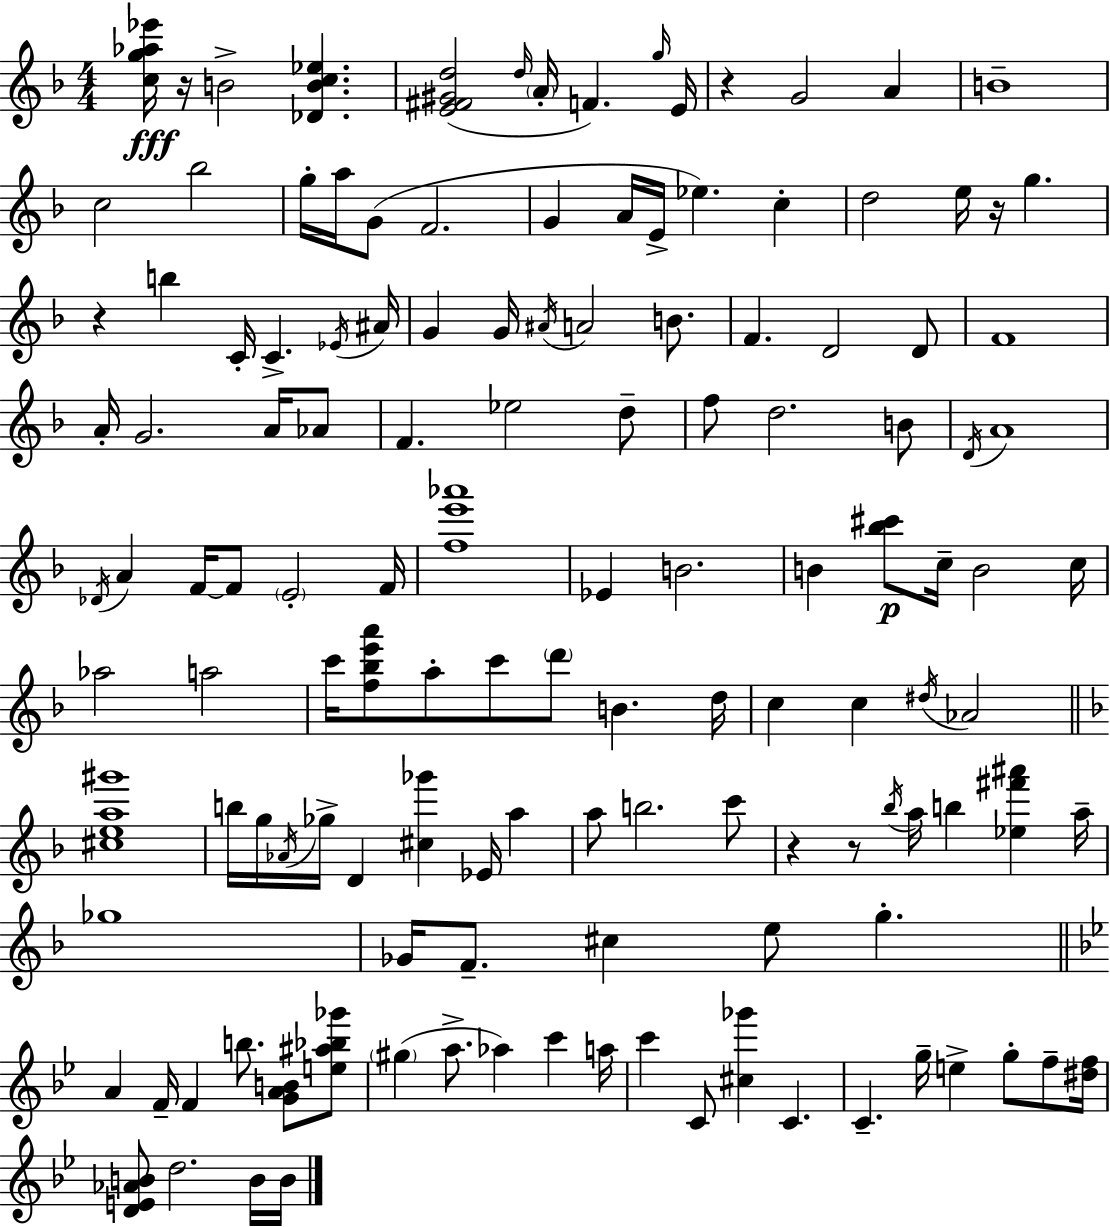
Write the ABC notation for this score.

X:1
T:
M:4/4
L:1/8
K:F
!fff![cg_a_e']/2 z/2 !accent!=B4 [_D=Bc_e]3 | ([E^F^Gd]4 {d/2} .A/2 =F3) {=g/2} E/2 | z2 G4 A2 | !tenuto!=B8 |
c4 b4 | .g/2 a/2 (G F6 | G2 A/2 !accent!E/2 _e3) .c2 | d4 e/2 z/2 g3 |
z2 =b2 .C/2 !accent!C3 {/_E/2} ^A/2 | G2 G/2 {/^A/2} =A4 =B3/2 | F3 D4 D | F8 |
.A/2 G6 A/2 _A | F3 _e4 !tenuto!d | f d6 =B | {/D/2} A8 |
{/_D/2} A2 F/2- F .E4 F/2 | [fe'_a']8 | _E2 =B6 | =B2 !p![_b^c'] !tenuto!=c/2 =B4 =c/2 |
_a4 =a4 | c'/2 [fbe'a'] .a c' d' =B3 d/2 | c2 c2 {/^d/2} _A4 ||
K:F
[^cea^g']8 | =b/2 g/2 {/_A/2} !accent!_g/2 D2 [^c_g']2 _E/2 =a2 | a =b6 c' | z2 z {/b/2} a/2 =b2 [_e^f'^a']2 !tenuto!=a/2 |
_g8 | _G/2 !tenuto!F3/2 ^c2 e .=g3 ||
K:Bb
A2 !tenuto!F/2 F2 =b3/2 [GA=B] [=e^a_b_g'] | (^g2 !accent!a3/2 _a2) c'2 =a/2 | c'2 C [^c_g']2 =C3 | !tenuto!C3 !tenuto!g/2 !accent!=e2 .g !tenuto!f [^df]/2 |
[D=E_A=B] d6 =B/2 =B/2 |]